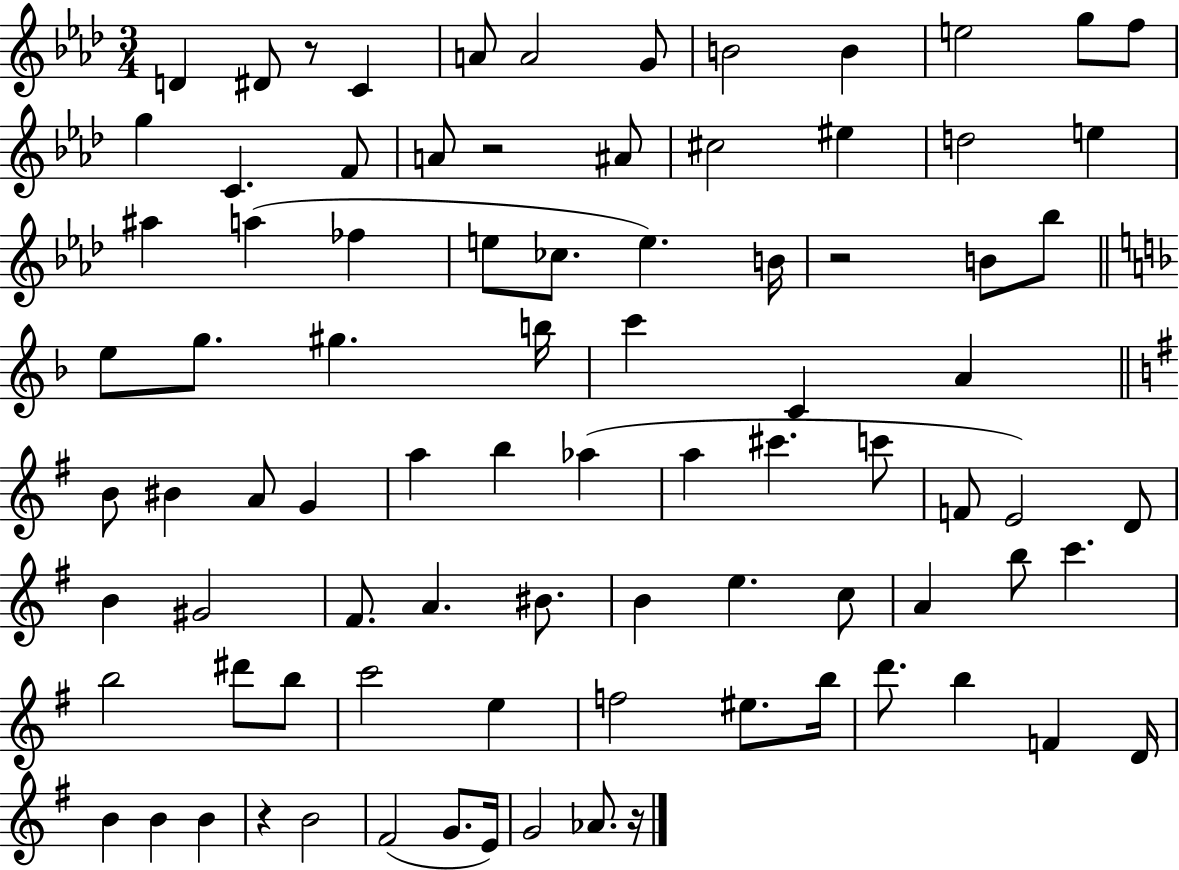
{
  \clef treble
  \numericTimeSignature
  \time 3/4
  \key aes \major
  d'4 dis'8 r8 c'4 | a'8 a'2 g'8 | b'2 b'4 | e''2 g''8 f''8 | \break g''4 c'4. f'8 | a'8 r2 ais'8 | cis''2 eis''4 | d''2 e''4 | \break ais''4 a''4( fes''4 | e''8 ces''8. e''4.) b'16 | r2 b'8 bes''8 | \bar "||" \break \key f \major e''8 g''8. gis''4. b''16 | c'''4 c'4 a'4 | \bar "||" \break \key e \minor b'8 bis'4 a'8 g'4 | a''4 b''4 aes''4( | a''4 cis'''4. c'''8 | f'8 e'2) d'8 | \break b'4 gis'2 | fis'8. a'4. bis'8. | b'4 e''4. c''8 | a'4 b''8 c'''4. | \break b''2 dis'''8 b''8 | c'''2 e''4 | f''2 eis''8. b''16 | d'''8. b''4 f'4 d'16 | \break b'4 b'4 b'4 | r4 b'2 | fis'2( g'8. e'16) | g'2 aes'8. r16 | \break \bar "|."
}